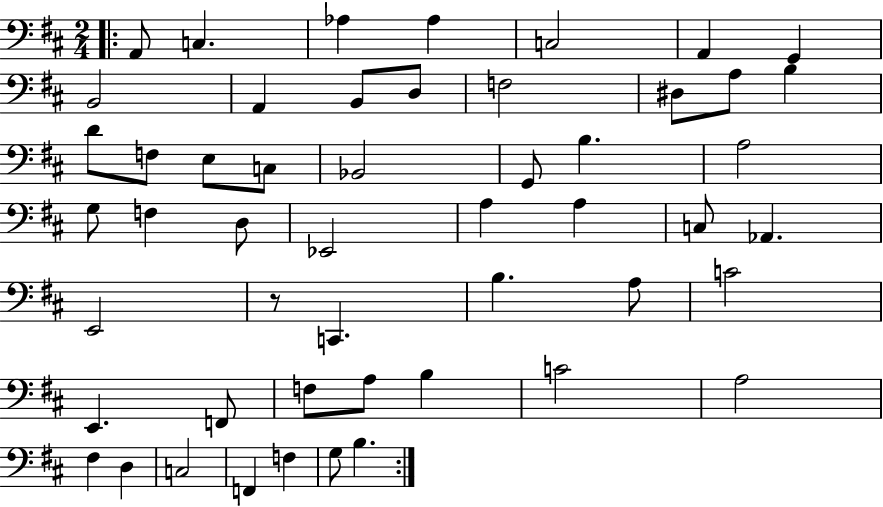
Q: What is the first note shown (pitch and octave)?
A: A2